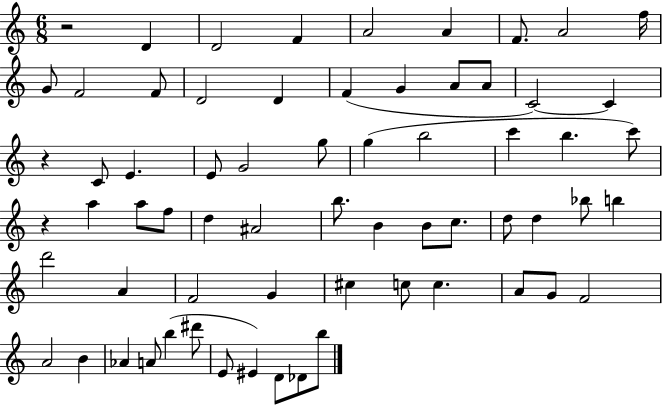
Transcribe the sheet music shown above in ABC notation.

X:1
T:
M:6/8
L:1/8
K:C
z4 D2 | D4 F2 | A4 A2 | F3/2 A4 f/2 |
G F4 F | D4 D2 | (F2 G2 A A | C4-) C2 |
z2 C E3 | E G4 g | (g2 b4 | c'2 b3 c') |
z2 a2 a f | d2 ^A4 | b3/2 B2 B c3/2 | d d2 _b =b2 |
d'4 A2 | F4 G2 | ^c2 =c =c3 | A G F4 |
A4 B2 | _A2 =A (b2 ^d' | E ^E2) D _D b |]